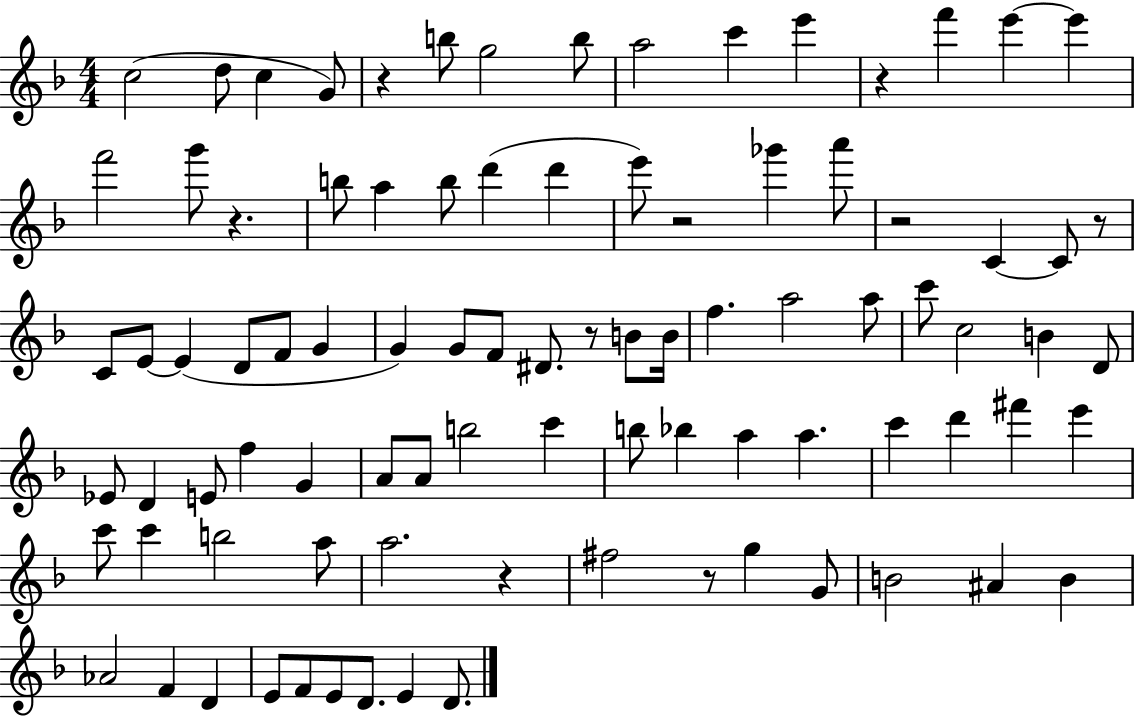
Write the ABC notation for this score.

X:1
T:
M:4/4
L:1/8
K:F
(c4 d c2 G) | z2 =b g4 =b | a4 c'2 e'2 | z2 f'2 e'2- e'2 |
f'4 g' z3 | =b a2 =b (d'2 d'2 | e') z4 _g'2 a' | z4 C2- C z |
C E- (E2 D F G2 | G2) G F ^D3/2 z =B =B/2 | f3 a4 a | c' c4 =B2 D |
_E D2 =E f2 G2 | A A =b4 c'2 | =b _b2 a2 a3 | c'2 d'2 ^f'2 e'2 |
c' c'2 =b4 a | a6 z2 | ^f4 z g2 G | =B4 ^A2 =B2 |
_A4 F2 D2 | E F E D3/2 E2 D3/2 |]